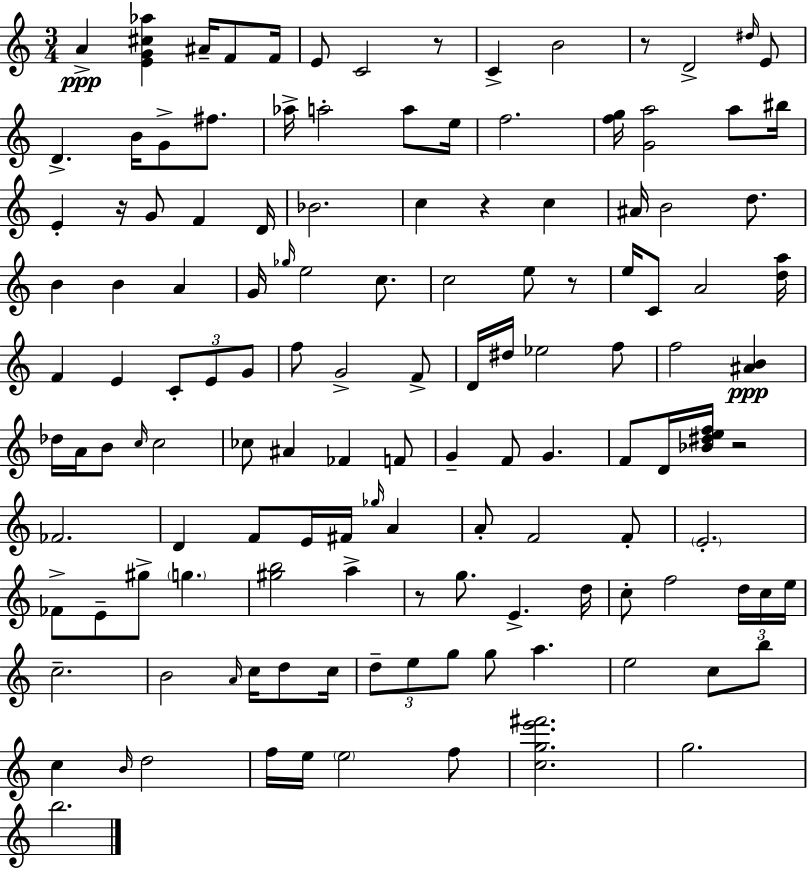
{
  \clef treble
  \numericTimeSignature
  \time 3/4
  \key c \major
  a'4->\ppp <e' g' cis'' aes''>4 ais'16-- f'8 f'16 | e'8 c'2 r8 | c'4-> b'2 | r8 d'2-> \grace { dis''16 } e'8 | \break d'4.-> b'16 g'8-> fis''8. | aes''16-> a''2-. a''8 e''16 | f''2. | <f'' g''>16 <g' a''>2 a''8 bis''16 | \break e'4-. r16 g'8 f'4 d'16 | bes'2. | c''4 r4 c''4 | ais'16 b'2 d''8. | \break b'4 b'4 a'4 | g'16 \grace { ges''16 } e''2 c''8. | c''2 e''8 r8 | e''16 c'8 a'2 <d'' a''>16 | \break f'4 e'4 \tuplet 3/2 { c'8-. e'8 g'8 } | f''8 g'2-> f'8-> | d'16 dis''16 ees''2 f''8 | f''2 <ais' b'>4\ppp | \break des''16 a'16 b'8 \grace { c''16 } c''2 | ces''8 ais'4 fes'4 f'8 | g'4-- f'8 g'4. | f'8 d'16 <bes' dis'' e'' f''>16 r2 | \break fes'2. | d'4 f'8 e'16 fis'16 \grace { ges''16 } a'4 | a'8-. f'2 f'8-. | \parenthesize e'2.-. | \break fes'8-> e'8-- gis''8-> \parenthesize g''4. | <gis'' b''>2 a''4-> | r8 g''8. e'4.-> d''16 | c''8-. f''2 \tuplet 3/2 { d''16 c''16 e''16 } | \break c''2.-- | b'2 \grace { a'16 } c''16 d''8 c''16 | \tuplet 3/2 { d''8-- e''8 g''8 } g''8 a''4. | e''2 c''8 b''8 | \break c''4 \grace { b'16 } d''2 | f''16 e''16 \parenthesize e''2 f''8 | <c'' g'' e''' fis'''>2. | g''2. | \break b''2. | \bar "|."
}